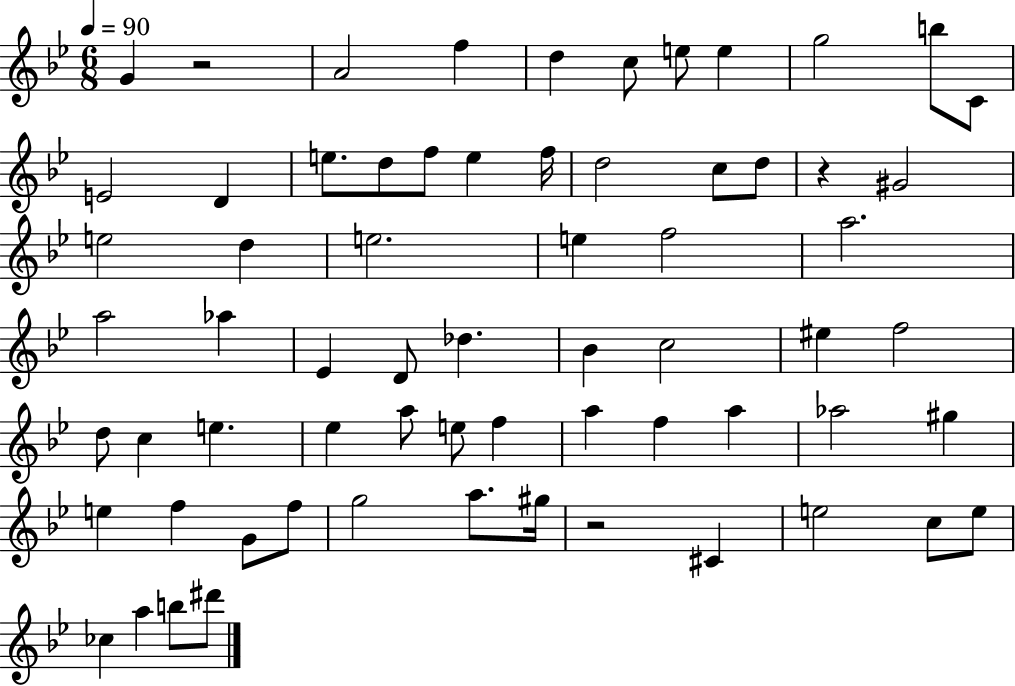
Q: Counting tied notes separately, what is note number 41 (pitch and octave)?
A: A5